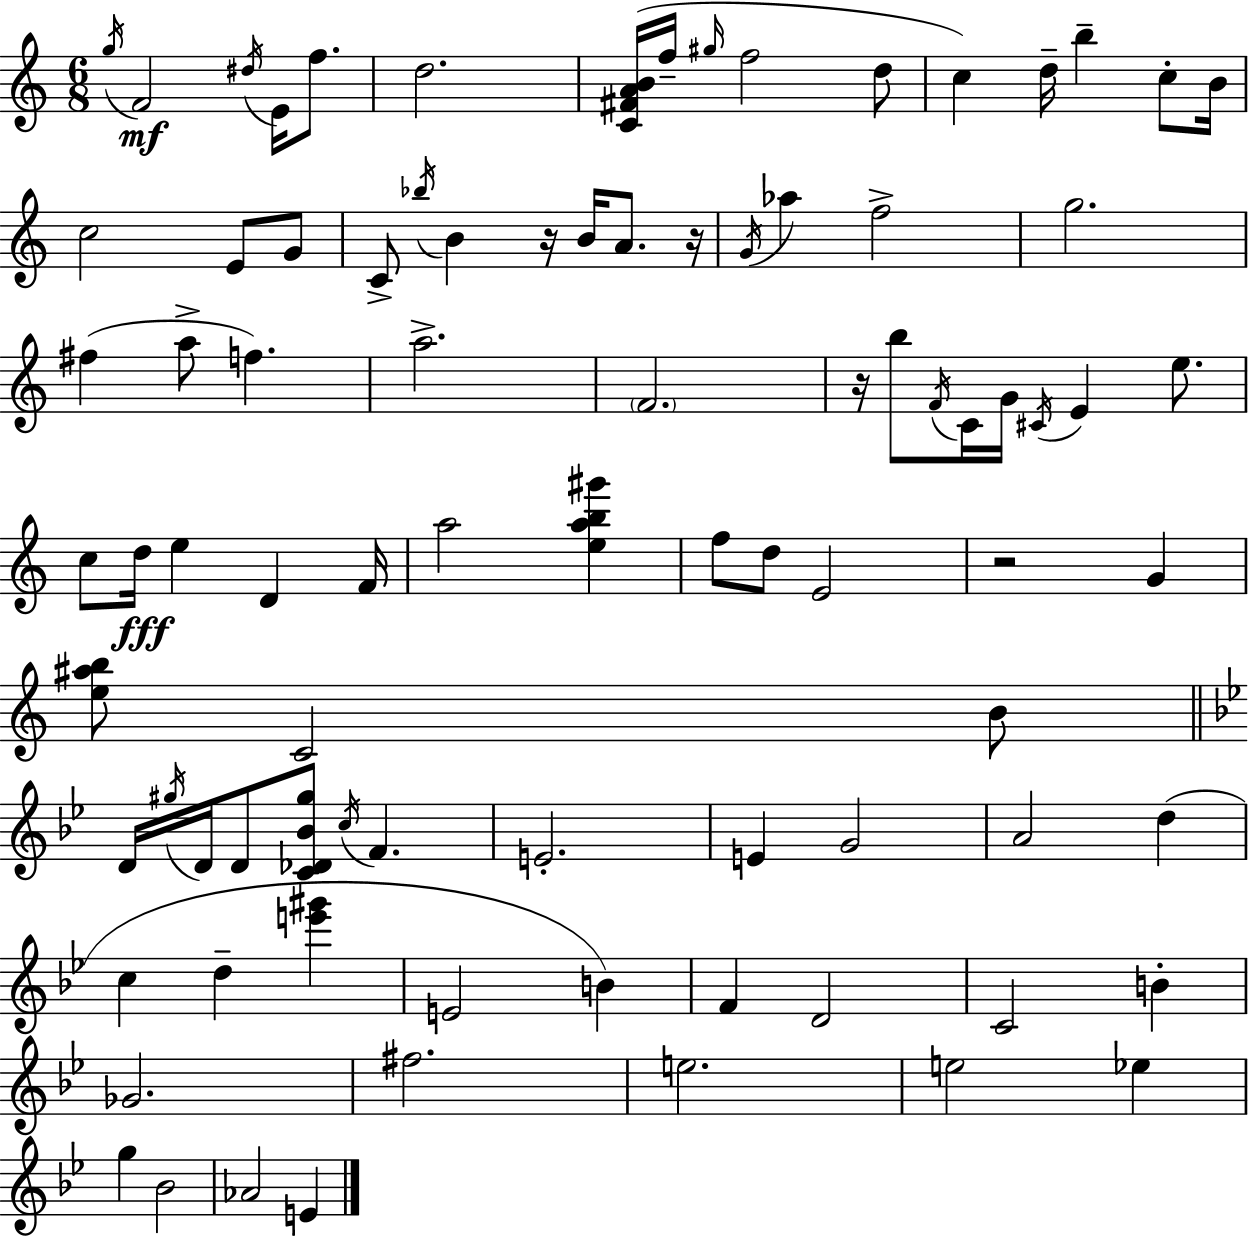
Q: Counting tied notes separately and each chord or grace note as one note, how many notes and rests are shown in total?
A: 88